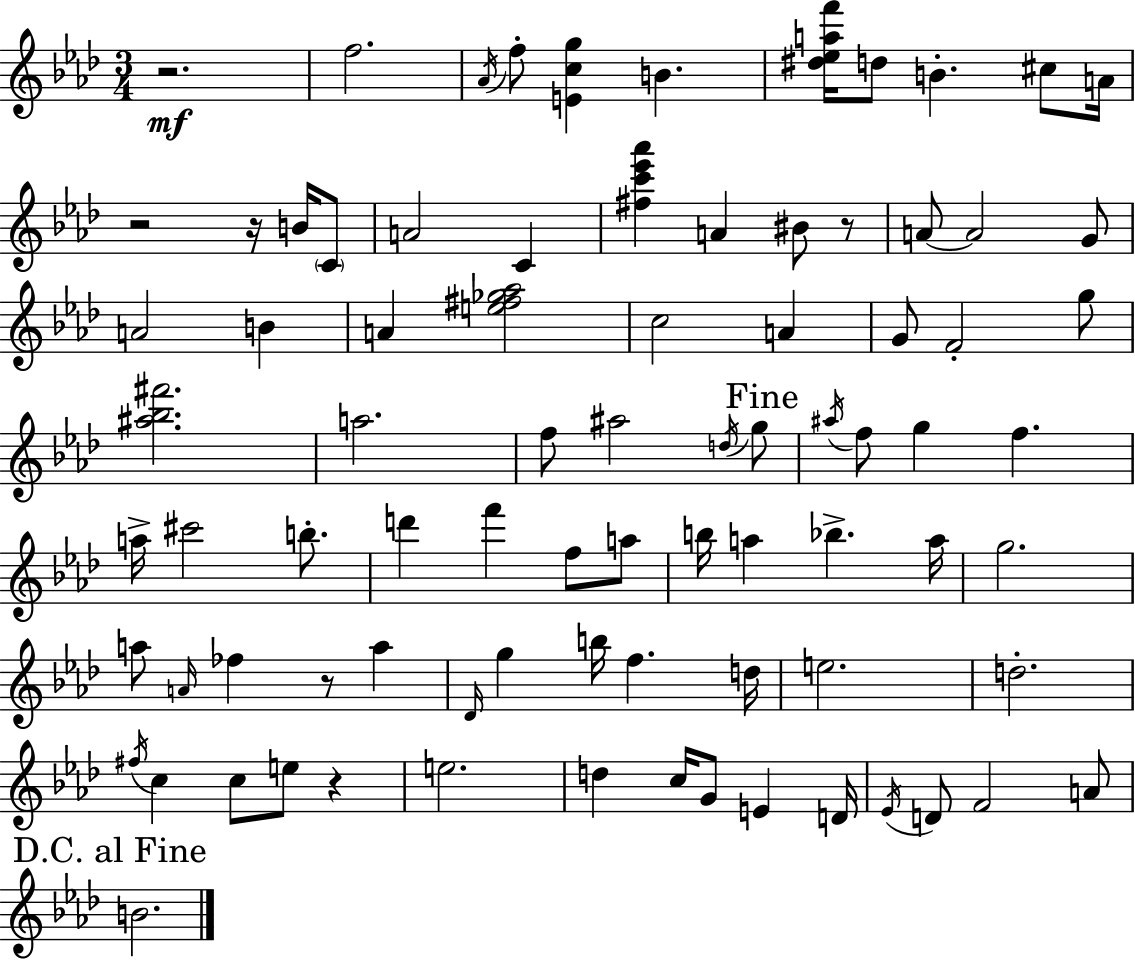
{
  \clef treble
  \numericTimeSignature
  \time 3/4
  \key aes \major
  r2.\mf | f''2. | \acciaccatura { aes'16 } f''8-. <e' c'' g''>4 b'4. | <dis'' ees'' a'' f'''>16 d''8 b'4.-. cis''8 a'16 | \break r2 r16 b'16 \parenthesize c'8 | a'2 c'4 | <fis'' c''' ees''' aes'''>4 a'4 bis'8 r8 | a'8~ a'2 g'8 | \break a'2 b'4 | a'4 <e'' fis'' ges'' aes''>2 | c''2 a'4 | g'8 f'2-. g''8 | \break <ais'' bes'' fis'''>2. | a''2. | f''8 ais''2 \acciaccatura { d''16 } g''8 | \once \override Score.RehearsalMark.break-visibility = #begin-of-line-invisible \once \override Score.RehearsalMark.self-alignment-X = #RIGHT \mark "Fine" \acciaccatura { ais''16 } f''8 g''4 f''4. | \break a''16-> cis'''2 b''8.-. | d'''4 f'''4 f''8 a''8 | b''16 a''4 bes''4.-> a''16 | g''2. | \break a''8 \grace { a'16 } fes''4 r8 a''4 | \grace { des'16 } g''4 b''16 f''4. d''16 | e''2. | d''2.-. | \break \acciaccatura { fis''16 } c''4 c''8 e''8 r4 | e''2. | d''4 c''16 g'8 e'4 d'16 | \acciaccatura { ees'16 } d'8 f'2 a'8 | \break b'2. | \once \override Score.RehearsalMark.break-visibility = #begin-of-line-invisible \once \override Score.RehearsalMark.self-alignment-X = #RIGHT \mark "D.C. al Fine" \bar "|."
}